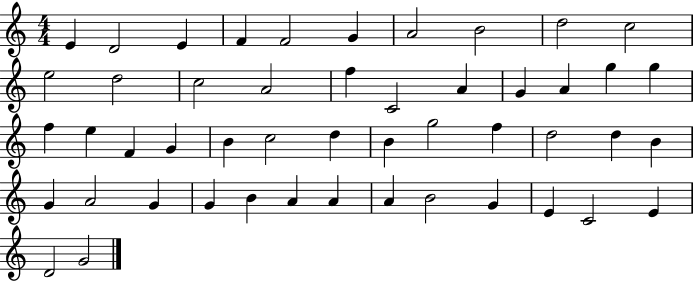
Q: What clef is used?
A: treble